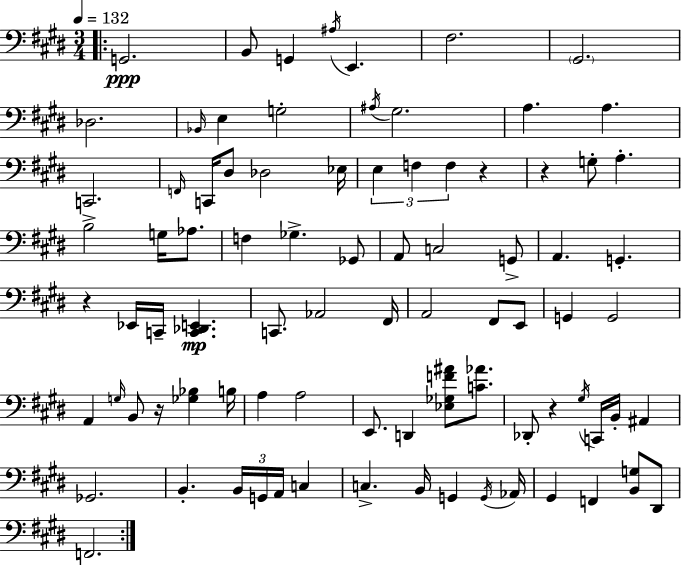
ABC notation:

X:1
T:
M:3/4
L:1/8
Q:1/4=132
K:E clef=bass
|: !ppp!=G,,6 | B,, =G,,2 {/^A,/2} E,,3 | F,6 | G,,6 |
_D,6 | {_B,,/2} E,2 .=G,4 | {/^A,/2} G,6 | A,3 A,3 |
=C,,6 | {=F,,/2} =C,,/2 D, _D,4 _E,/2 | (3E,2 =F,2 =F,2 z2 | z2 .=G, .A,3 |
!accent!B,4 =G,/2 _A,3/2 | =F,2 !accent!_G,3 _G,, | A,, =C,4 !accent!=G,, | A,,3 .=G,,3 |
z2 _E,,/2 !tenuto!=C,,/2 !mp![=C,,_D,,=E,,]3 | =C,,3/2 _A,,4 F,,/2 | A,,4 F,, E,, | =G,,2 =G,,4 |
A,,2 {=G,/2} B,, z/2 [_G,_B,]2 =B,/2 | A,2 A,4 | E,,3/2 =D,,2 [_E,_G,=F^A] [=C_A]3/2 | ._D,, z2 {/G,/2} =C,,/2 .B,,/2 ^A,,2 |
_G,,6 | .B,,3 (3B,,/2 =G,,/2 A,,/2 =C,2 | !accent!=C,3 B,,/2 =G,,2 {/=G,,/2} _A,,/2 | G,,2 =F,,2 [B,,=G,] D,, |
=F,,6 :|